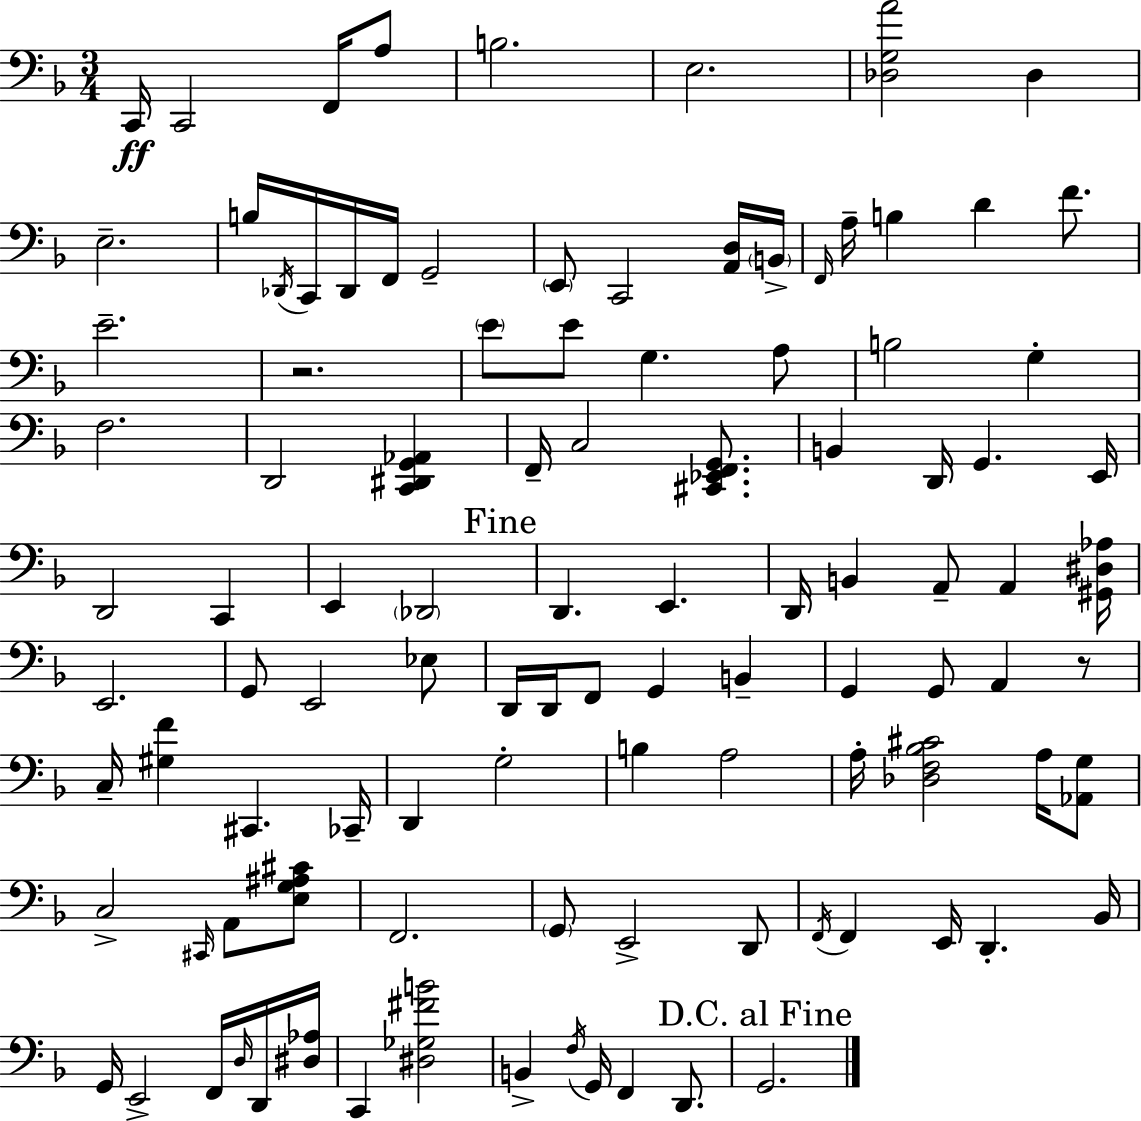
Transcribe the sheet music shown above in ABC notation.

X:1
T:
M:3/4
L:1/8
K:F clef=bass
!ff!C,,/2 C,,4 F,,/2 A, | =B,6 | E,6 | [_D,G,A]4 _D,2 |
!tenuto!E,6 | =B,/2 {/_D,,/2} C,,/2 _D,,/2 F,,/2 !tenuto!G,,4 | E,, C,,4 [A,,D,]/2 !accent!=B,,/2 | {F,,/2} !tenuto!A,/2 =B,2 D2 F3/2 |
!tenuto!E6 | z6 | E E G,3 A, | =B,4 .G,2 |
F,6 | D,,4 [C,,^D,,G,,_A,,]2 | !tenuto!F,,/2 C,4 [^C,,_E,,F,,G,,]3/2 | =B,,2 D,,/2 G,,3 E,,/2 |
D,,4 C,,2 | E,,2 _D,,4 "^Fine"| D,,3 E,,3 | D,,/2 =B,,2 !tenuto!A,, A,,2 [^G,,^D,_A,]/2 |
E,,6 | G,, E,,4 _E, | D,,/2 D,,/2 F,, G,,2 !tenuto!=B,,2 | G,,2 G,, A,,2 z |
!tenuto!C,/2 [^G,F]2 ^C,,3 !tenuto!_C,,/2 | D,,2 .G,4 | =B,2 A,4 | .A,/2 [_D,F,B,^C]4 A,/2 [_A,,G,] |
!accent!C,4 {^C,,/2} A,, [E,G,^A,^C] | F,,6 | G,, !accent!E,,4 D,, | {/F,,/2} F,,2 E,,/2 .D,,3 B,,/2 |
G,,/2 !accent!E,,4 F,,/2 {D,/2} D,,/2 [^D,_A,]/2 | C,,2 [^D,_G,^F=B]4 | !accent!=B,,2 {/F,/2} G,,/2 F,,2 D,,3/2 | G,,6 "^D.C. al Fine"|]